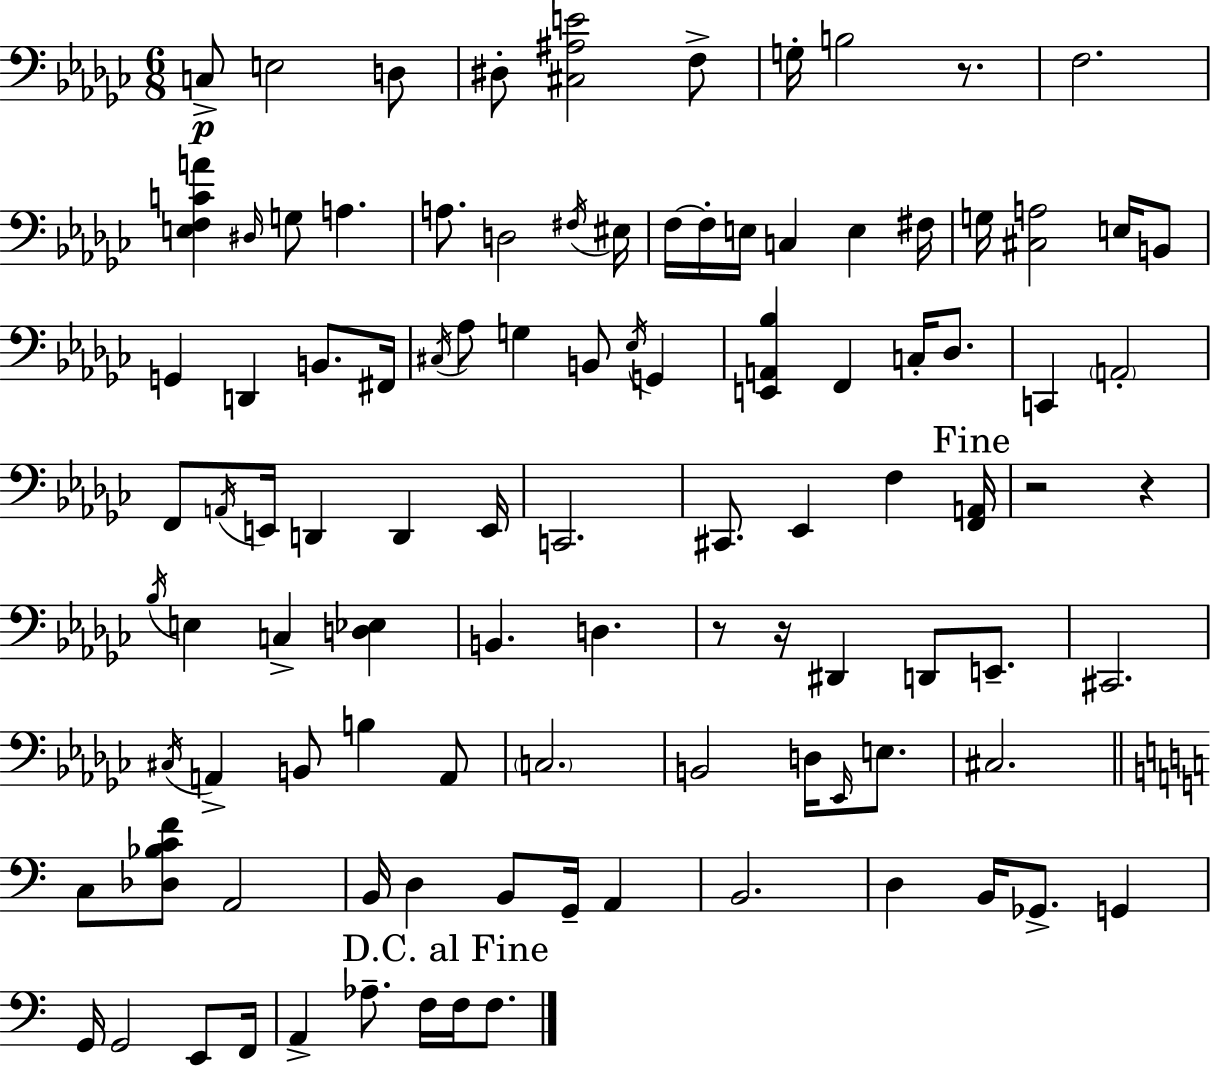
C3/e E3/h D3/e D#3/e [C#3,A#3,E4]/h F3/e G3/s B3/h R/e. F3/h. [E3,F3,C4,A4]/q {D#3/s} G3/e A3/q. A3/e. D3/h {F#3/s} E#3/s F3/s F3/s E3/s C3/q E3/q F#3/s G3/s [C#3,A3]/h E3/s B2/e G2/q D2/q B2/e. F#2/s {C#3/s} Ab3/e G3/q B2/e {Eb3/s} G2/q [E2,A2,Bb3]/q F2/q C3/s Db3/e. C2/q A2/h F2/e {A2/s} E2/s D2/q D2/q E2/s C2/h. C#2/e. Eb2/q F3/q [F2,A2]/s R/h R/q {Bb3/s} E3/q C3/q [D3,Eb3]/q B2/q. D3/q. R/e R/s D#2/q D2/e E2/e. C#2/h. {C#3/s} A2/q B2/e B3/q A2/e C3/h. B2/h D3/s {Eb2/s} E3/e. C#3/h. C3/e [Db3,Bb3,C4,F4]/e A2/h B2/s D3/q B2/e G2/s A2/q B2/h. D3/q B2/s Gb2/e. G2/q G2/s G2/h E2/e F2/s A2/q Ab3/e. F3/s F3/s F3/e.